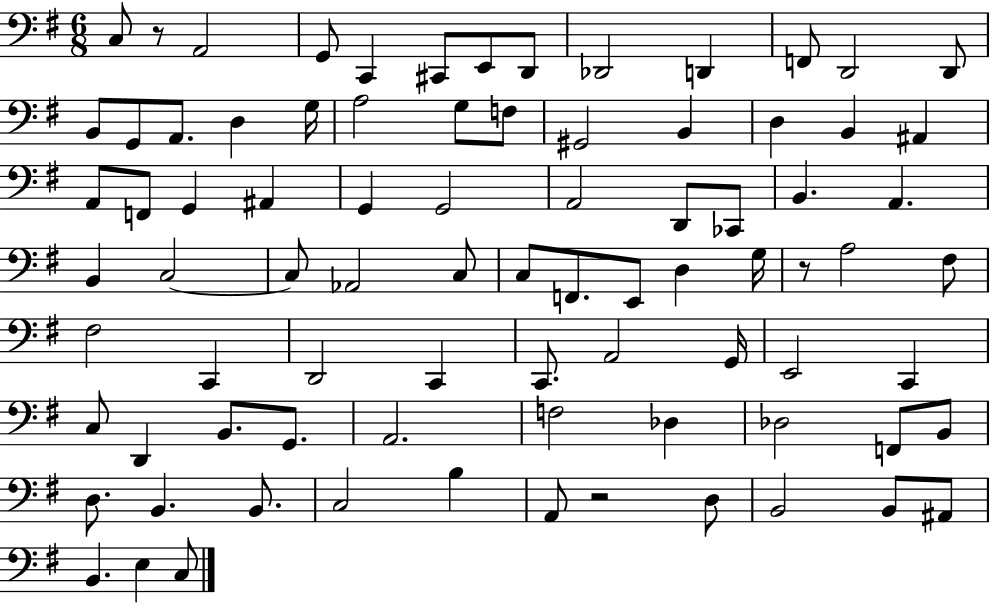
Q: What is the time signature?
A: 6/8